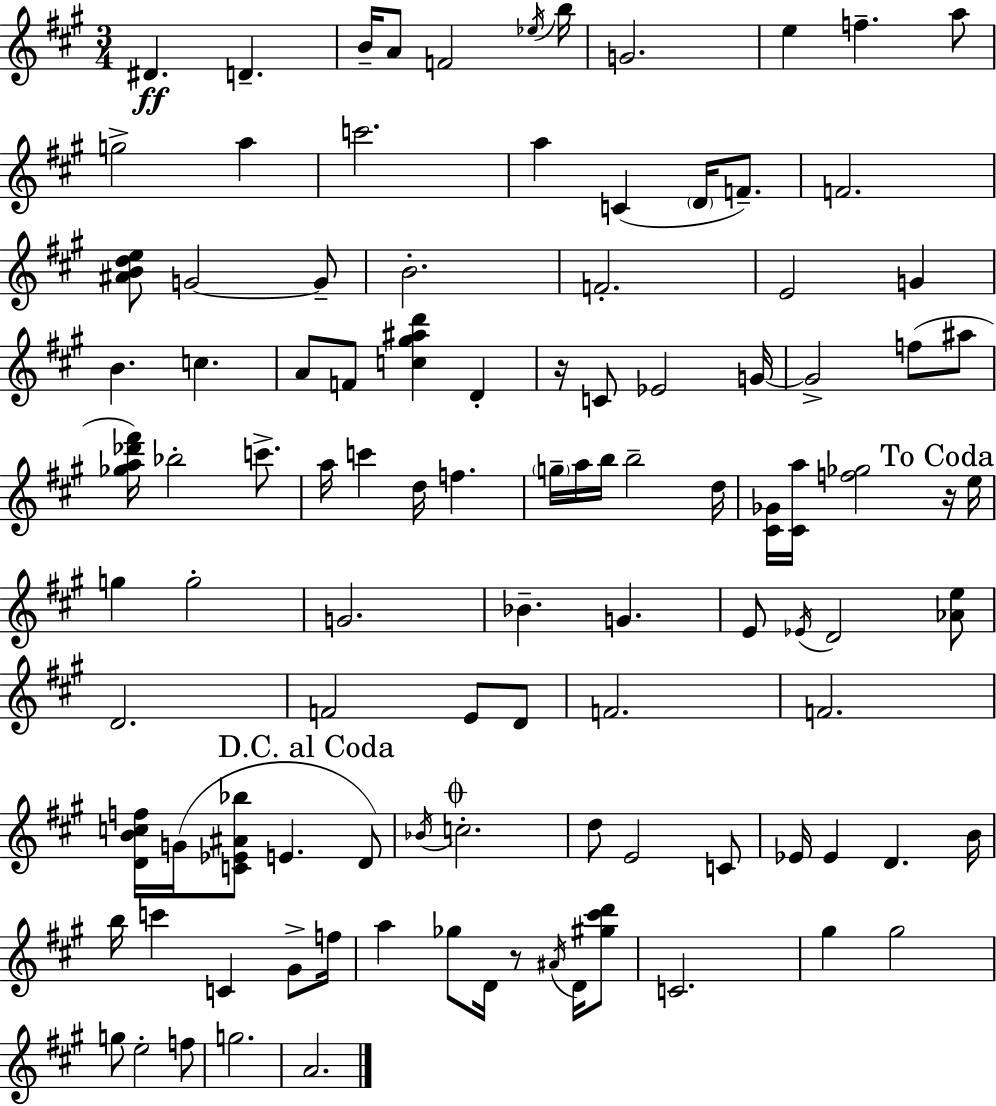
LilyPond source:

{
  \clef treble
  \numericTimeSignature
  \time 3/4
  \key a \major
  dis'4.\ff d'4.-- | b'16-- a'8 f'2 \acciaccatura { ees''16 } b''16 | g'2. | e''4 f''4.-- a''8 | \break g''2-> a''4 | c'''2. | a''4 c'4( \parenthesize d'16 f'8.--) | f'2. | \break <ais' b' d'' e''>8 g'2~ g'8-- | b'2.-. | f'2.-. | e'2 g'4 | \break b'4. c''4. | a'8 f'8 <c'' gis'' ais'' d'''>4 d'4-. | r16 c'8 ees'2 g'16~ | g'2-> f''8( ais''8 | \break <ges'' a'' des''' fis'''>16) bes''2-. c'''8.-> | a''16 c'''4 d''16 f''4. | \parenthesize g''16-- a''16 b''16 b''2-- d''16 | <cis' ges'>16 <cis' a''>16 <f'' ges''>2 r16 e''16 | \break \once \override Score.RehearsalMark.break-visibility = #begin-of-line-invisible \once \override Score.RehearsalMark.self-alignment-X = #RIGHT \mark "To Coda" g''4 g''2-. | g'2. | bes'4.-- g'4. | e'8 \acciaccatura { ees'16 } d'2 <aes' e''>8 | \break d'2. | f'2 e'8 d'8 | f'2. | f'2. | \break <d' b' c'' f''>16 g'16( <c' ees' ais' bes''>8 e'4. d'8) | \once \override Score.RehearsalMark.break-visibility = #begin-of-line-invisible \once \override Score.RehearsalMark.self-alignment-X = #RIGHT \mark "D.C. al Coda" \acciaccatura { bes'16 } <>^\markup { \musicglyph "scripts.coda" } c''2.-. | d''8 e'2 c'8 | ees'16 ees'4 d'4. b'16 | \break b''16 c'''4 c'4 gis'8-> f''16 | a''4 ges''8 d'16 r8 \acciaccatura { ais'16 } d'16 <gis'' cis''' d'''>8 | c'2. | gis''4 gis''2 | \break g''8 e''2-. f''8 | g''2. | a'2. | \bar "|."
}